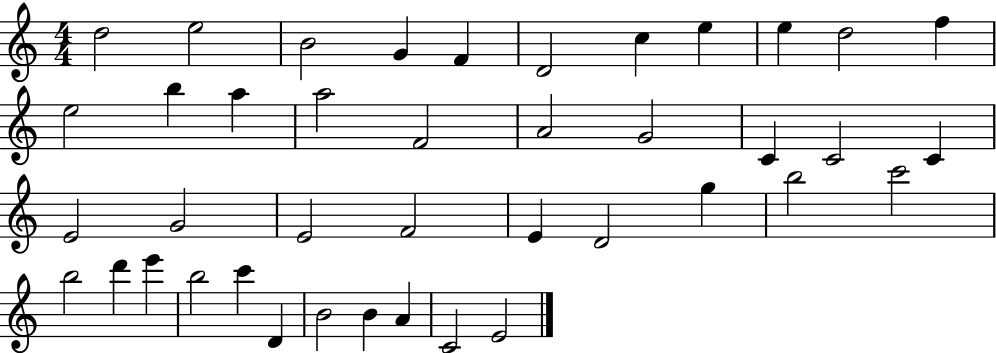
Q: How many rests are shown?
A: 0